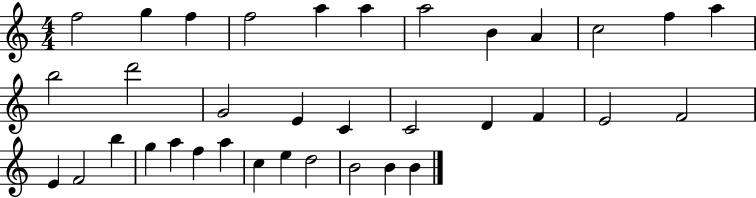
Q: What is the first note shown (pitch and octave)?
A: F5